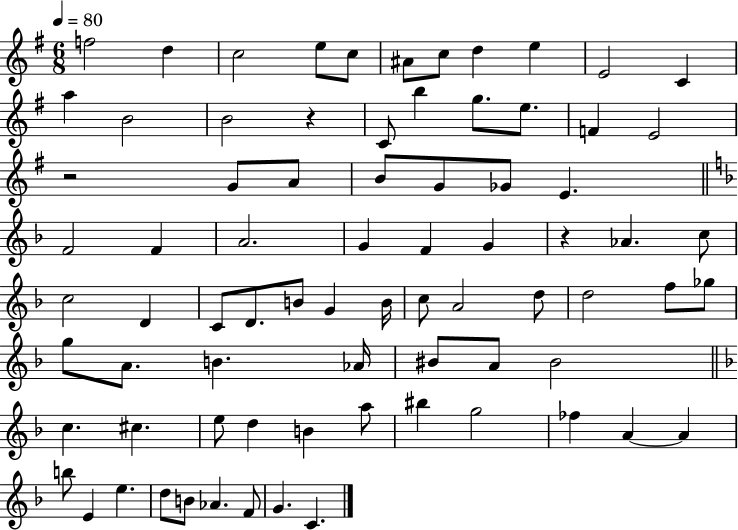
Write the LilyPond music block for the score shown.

{
  \clef treble
  \numericTimeSignature
  \time 6/8
  \key g \major
  \tempo 4 = 80
  f''2 d''4 | c''2 e''8 c''8 | ais'8 c''8 d''4 e''4 | e'2 c'4 | \break a''4 b'2 | b'2 r4 | c'8 b''4 g''8. e''8. | f'4 e'2 | \break r2 g'8 a'8 | b'8 g'8 ges'8 e'4. | \bar "||" \break \key f \major f'2 f'4 | a'2. | g'4 f'4 g'4 | r4 aes'4. c''8 | \break c''2 d'4 | c'8 d'8. b'8 g'4 b'16 | c''8 a'2 d''8 | d''2 f''8 ges''8 | \break g''8 a'8. b'4. aes'16 | bis'8 a'8 bis'2 | \bar "||" \break \key d \minor c''4. cis''4. | e''8 d''4 b'4 a''8 | bis''4 g''2 | fes''4 a'4~ a'4 | \break b''8 e'4 e''4. | d''8 b'8 aes'4. f'8 | g'4. c'4. | \bar "|."
}